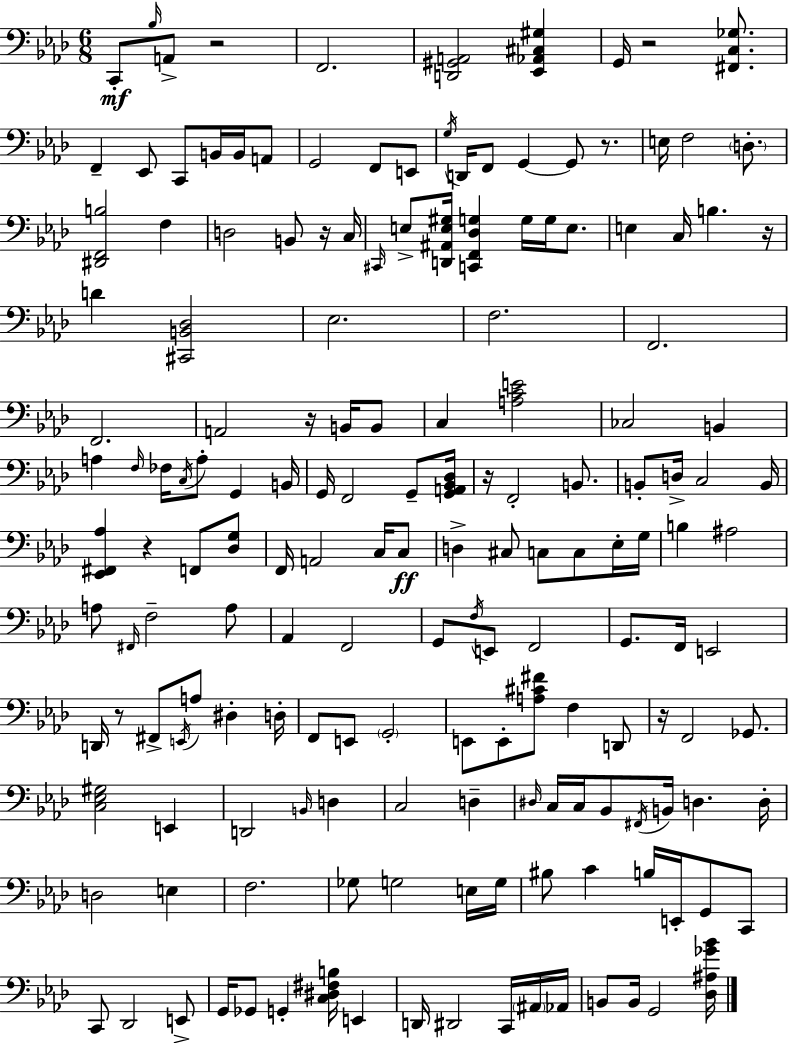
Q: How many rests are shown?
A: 10